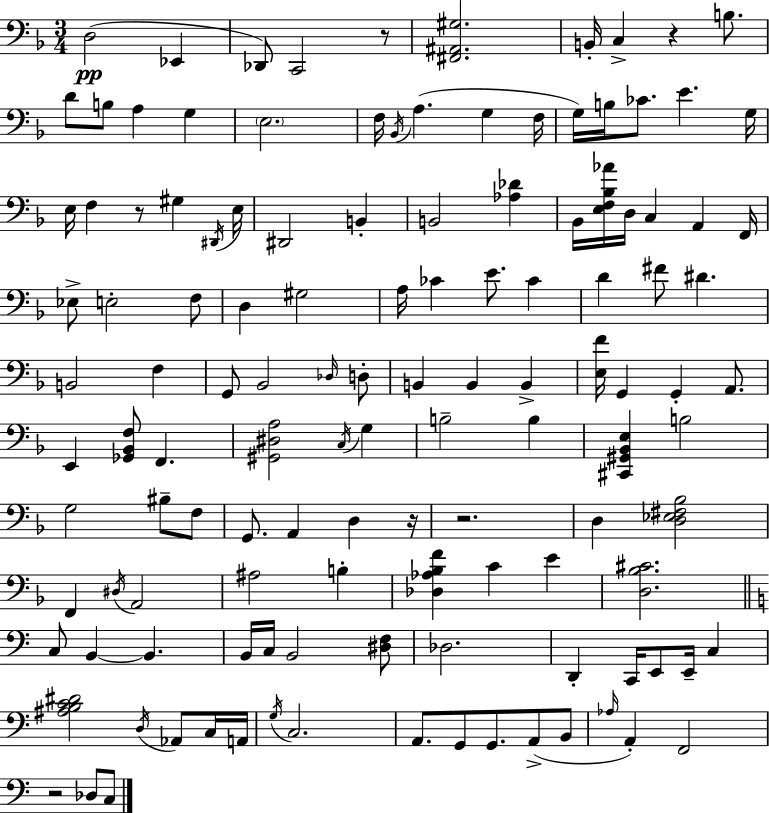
D3/h Eb2/q Db2/e C2/h R/e [F#2,A#2,G#3]/h. B2/s C3/q R/q B3/e. D4/e B3/e A3/q G3/q E3/h. F3/s {Bb2/s} A3/q. G3/q F3/s G3/s B3/s Cb4/e. E4/q. G3/s E3/s F3/q R/e G#3/q {D#2/s} E3/s D#2/h B2/q B2/h [Ab3,Db4]/q Bb2/s [E3,F3,Bb3,Ab4]/s D3/s C3/q A2/q F2/s Eb3/e E3/h F3/e D3/q G#3/h A3/s Cb4/q E4/e. Cb4/q D4/q F#4/e D#4/q. B2/h F3/q G2/e Bb2/h {Db3/s} D3/e B2/q B2/q B2/q [E3,F4]/s G2/q G2/q A2/e. E2/q [Gb2,Bb2,F3]/e F2/q. [G#2,D#3,A3]/h {C3/s} G3/q B3/h B3/q [C#2,G#2,Bb2,E3]/q B3/h G3/h B#3/e F3/e G2/e. A2/q D3/q R/s R/h. D3/q [D3,Eb3,F#3,Bb3]/h F2/q {D#3/s} A2/h A#3/h B3/q [Db3,Ab3,Bb3,F4]/q C4/q E4/q [D3,Bb3,C#4]/h. C3/e B2/q B2/q. B2/s C3/s B2/h [D#3,F3]/e Db3/h. D2/q C2/s E2/e E2/s C3/q [A#3,B3,C4,D#4]/h {D3/s} Ab2/e C3/s A2/s {G3/s} C3/h. A2/e. G2/e G2/e. A2/e B2/e {Ab3/s} A2/q F2/h R/h Db3/e C3/e